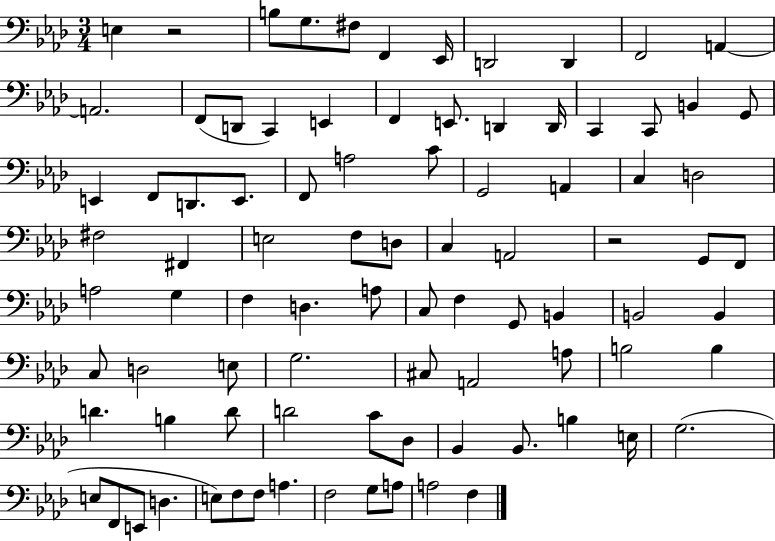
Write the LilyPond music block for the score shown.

{
  \clef bass
  \numericTimeSignature
  \time 3/4
  \key aes \major
  e4 r2 | b8 g8. fis8 f,4 ees,16 | d,2 d,4 | f,2 a,4~ | \break a,2. | f,8( d,8 c,4) e,4 | f,4 e,8. d,4 d,16 | c,4 c,8 b,4 g,8 | \break e,4 f,8 d,8. e,8. | f,8 a2 c'8 | g,2 a,4 | c4 d2 | \break fis2 fis,4 | e2 f8 d8 | c4 a,2 | r2 g,8 f,8 | \break a2 g4 | f4 d4. a8 | c8 f4 g,8 b,4 | b,2 b,4 | \break c8 d2 e8 | g2. | cis8 a,2 a8 | b2 b4 | \break d'4. b4 d'8 | d'2 c'8 des8 | bes,4 bes,8. b4 e16 | g2.( | \break e8 f,8 e,8 d4. | e8) f8 f8 a4. | f2 g8 a8 | a2 f4 | \break \bar "|."
}